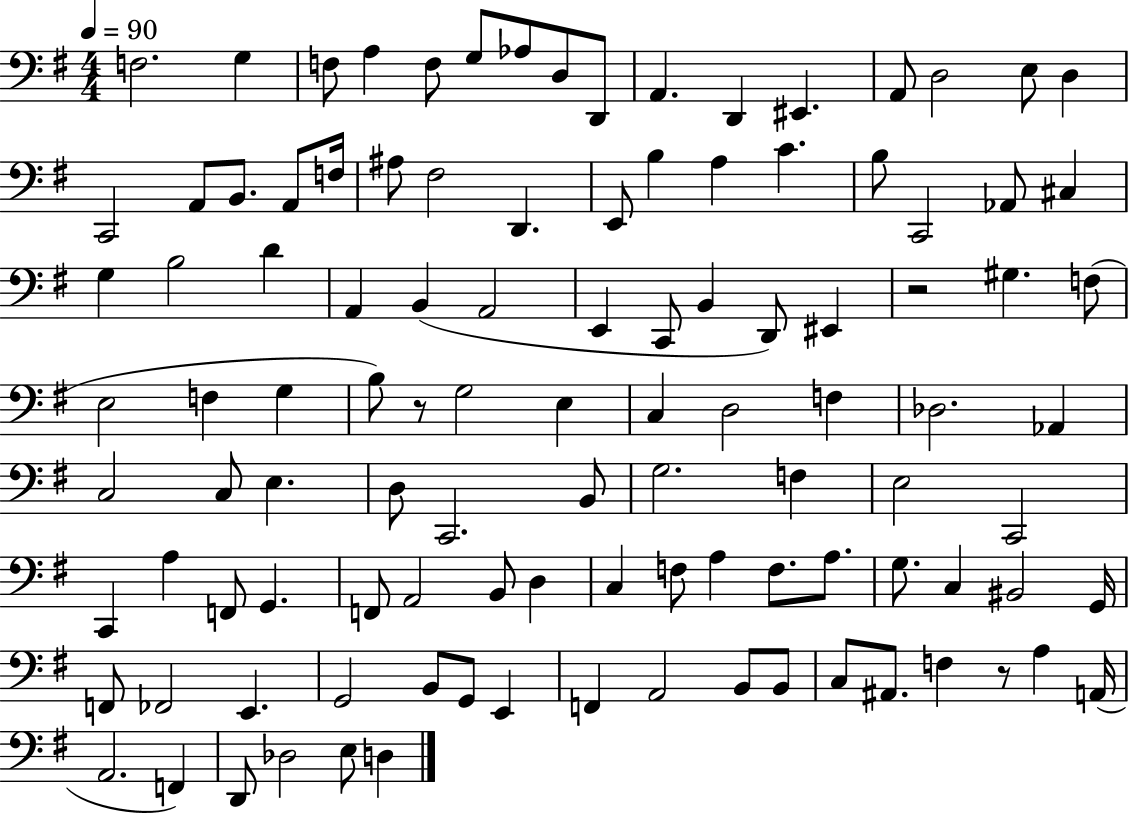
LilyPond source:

{
  \clef bass
  \numericTimeSignature
  \time 4/4
  \key g \major
  \tempo 4 = 90
  f2. g4 | f8 a4 f8 g8 aes8 d8 d,8 | a,4. d,4 eis,4. | a,8 d2 e8 d4 | \break c,2 a,8 b,8. a,8 f16 | ais8 fis2 d,4. | e,8 b4 a4 c'4. | b8 c,2 aes,8 cis4 | \break g4 b2 d'4 | a,4 b,4( a,2 | e,4 c,8 b,4 d,8) eis,4 | r2 gis4. f8( | \break e2 f4 g4 | b8) r8 g2 e4 | c4 d2 f4 | des2. aes,4 | \break c2 c8 e4. | d8 c,2. b,8 | g2. f4 | e2 c,2 | \break c,4 a4 f,8 g,4. | f,8 a,2 b,8 d4 | c4 f8 a4 f8. a8. | g8. c4 bis,2 g,16 | \break f,8 fes,2 e,4. | g,2 b,8 g,8 e,4 | f,4 a,2 b,8 b,8 | c8 ais,8. f4 r8 a4 a,16( | \break a,2. f,4) | d,8 des2 e8 d4 | \bar "|."
}